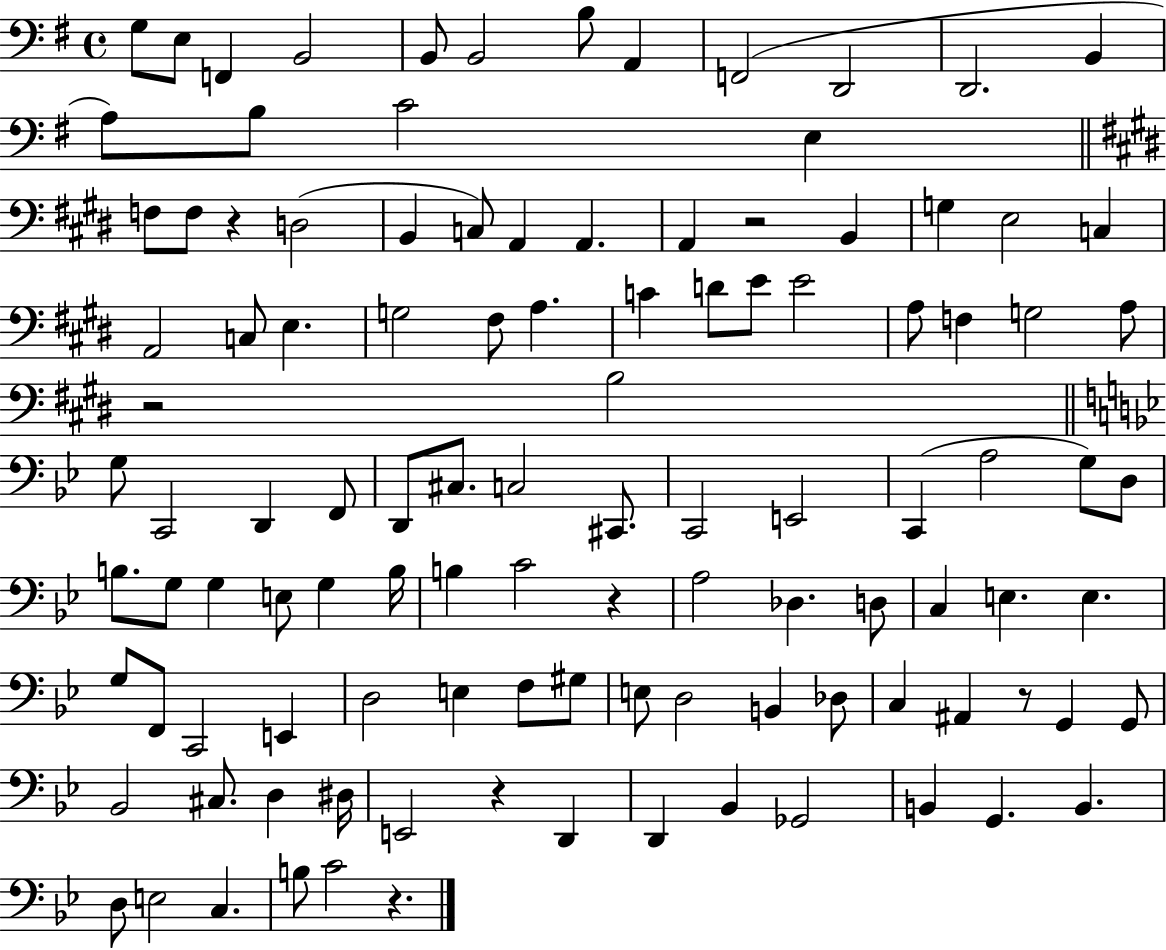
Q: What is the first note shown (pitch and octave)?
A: G3